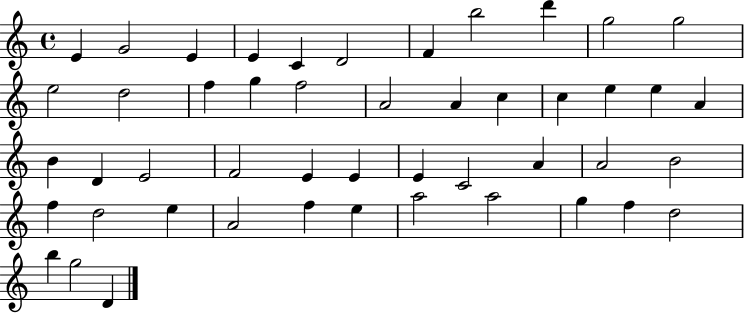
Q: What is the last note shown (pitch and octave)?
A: D4